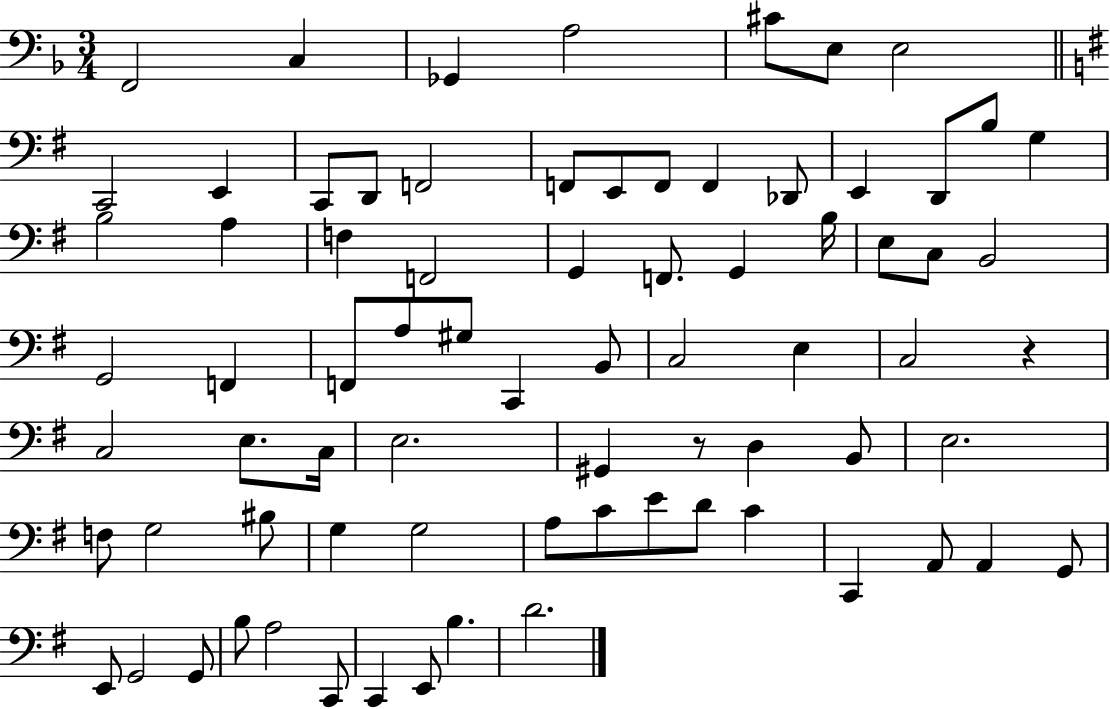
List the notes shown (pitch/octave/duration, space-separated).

F2/h C3/q Gb2/q A3/h C#4/e E3/e E3/h C2/h E2/q C2/e D2/e F2/h F2/e E2/e F2/e F2/q Db2/e E2/q D2/e B3/e G3/q B3/h A3/q F3/q F2/h G2/q F2/e. G2/q B3/s E3/e C3/e B2/h G2/h F2/q F2/e A3/e G#3/e C2/q B2/e C3/h E3/q C3/h R/q C3/h E3/e. C3/s E3/h. G#2/q R/e D3/q B2/e E3/h. F3/e G3/h B#3/e G3/q G3/h A3/e C4/e E4/e D4/e C4/q C2/q A2/e A2/q G2/e E2/e G2/h G2/e B3/e A3/h C2/e C2/q E2/e B3/q. D4/h.